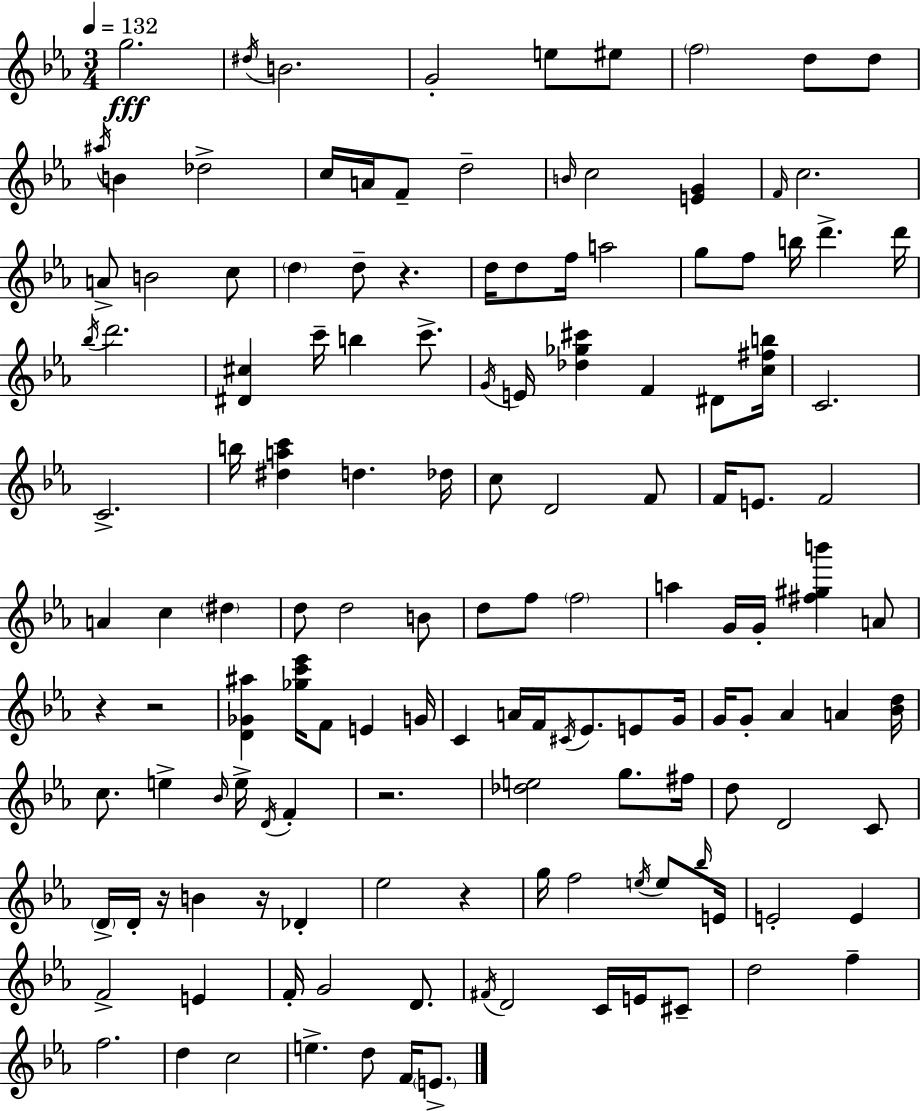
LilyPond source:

{
  \clef treble
  \numericTimeSignature
  \time 3/4
  \key ees \major
  \tempo 4 = 132
  g''2.\fff | \acciaccatura { dis''16 } b'2. | g'2-. e''8 eis''8 | \parenthesize f''2 d''8 d''8 | \break \acciaccatura { ais''16 } b'4 des''2-> | c''16 a'16 f'8-- d''2-- | \grace { b'16 } c''2 <e' g'>4 | \grace { f'16 } c''2. | \break a'8-> b'2 c''8 | \parenthesize d''4 d''8-- r4. | d''16 d''8 f''16 a''2 | g''8 f''8 b''16 d'''4.-> d'''16 | \break \acciaccatura { bes''16 } d'''2. | <dis' cis''>4 c'''16-- b''4 c'''8.-> | \acciaccatura { g'16 } e'16 <des'' ges'' cis'''>4 f'4 dis'8 <c'' fis'' b''>16 | c'2. | \break c'2.-> | b''16 <dis'' a'' c'''>4 d''4. des''16 | c''8 d'2 f'8 | f'16 e'8. f'2 | \break a'4 c''4 \parenthesize dis''4 | d''8 d''2 b'8 | d''8 f''8 \parenthesize f''2 | a''4 g'16 g'16-. <fis'' gis'' b'''>4 a'8 | \break r4 r2 | <d' ges' ais''>4 <ges'' c''' ees'''>16 f'8 e'4 g'16 | c'4 a'16 f'16 \acciaccatura { cis'16 } ees'8. e'8 g'16 | g'16 g'8-. aes'4 a'4 <bes' d''>16 | \break c''8. e''4-> \grace { bes'16 } e''16-> \acciaccatura { d'16 } f'4-. | r2. | <des'' e''>2 g''8. fis''16 | d''8 d'2 c'8 | \break \parenthesize d'16-> d'16-. r16 b'4 r16 des'4-. | ees''2 r4 | g''16 f''2 \acciaccatura { e''16 } e''8 \grace { bes''16 } e'16 | e'2-. e'4 | \break f'2-> e'4 | f'16-. g'2 d'8. | \acciaccatura { fis'16 } d'2 c'16 e'16 cis'8-- | d''2 f''4-- | \break f''2. | d''4 c''2 | e''4.-> d''8 f'16 \parenthesize e'8.-> | \bar "|."
}